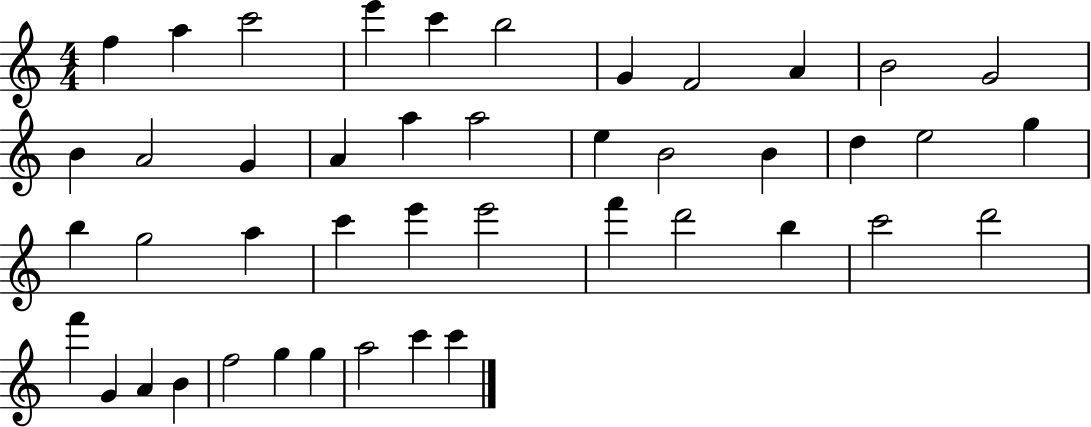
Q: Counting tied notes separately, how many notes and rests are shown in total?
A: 44